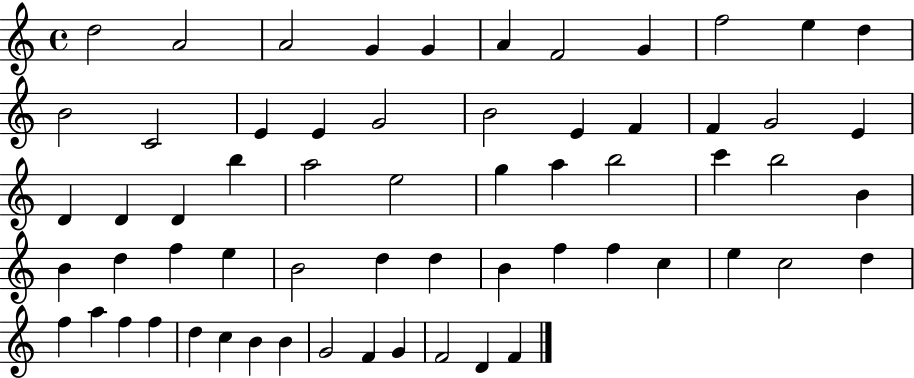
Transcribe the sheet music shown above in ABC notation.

X:1
T:
M:C
L:1/8
K:C
d4 A4 | A4 G2 G2 | A2 F4 G2 | f4 e2 d2 |
B4 C4 | E2 E2 G4 | B4 E2 F2 | F2 G4 E2 |
D2 D2 D2 b2 | a4 e4 | g2 a2 b4 | c'2 b4 B2 |
B2 d2 f2 e2 | B4 d2 d2 | B2 f2 f2 c2 | e2 c4 d2 |
f2 a2 f2 f2 | d2 c2 B2 B2 | G4 F2 G2 | F4 D2 F2 |]